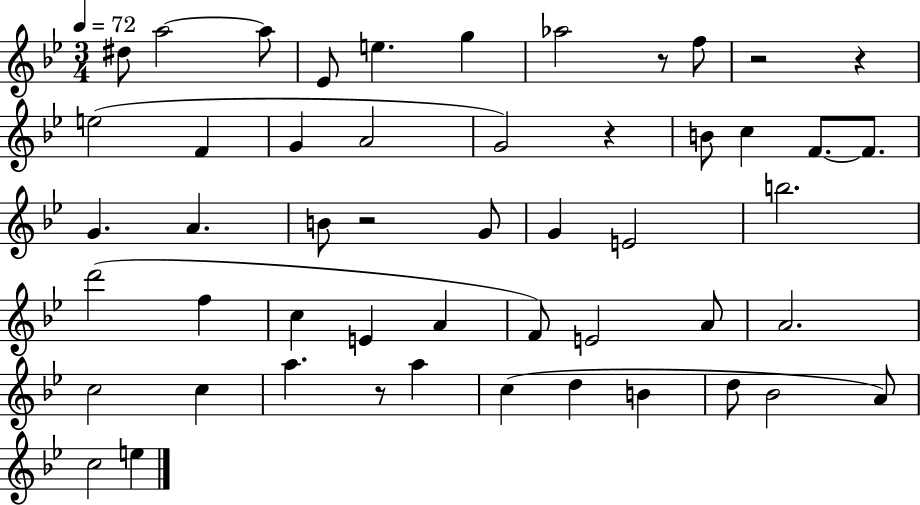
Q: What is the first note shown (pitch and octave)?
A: D#5